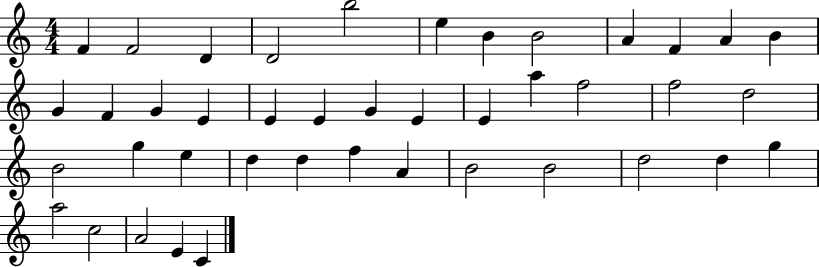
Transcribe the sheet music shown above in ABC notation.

X:1
T:
M:4/4
L:1/8
K:C
F2 F4 D2 | D4 b4 | e2 B2 B4 | A2 F2 A2 B2 |
G2 F2 G2 E2 | E2 E2 G2 E2 | E2 a2 f4 | f4 d4 |
B4 g2 e2 | d2 d2 f2 A2 | B4 B4 | d4 d2 g2 |
a4 c4 | A4 E2 C2 |]